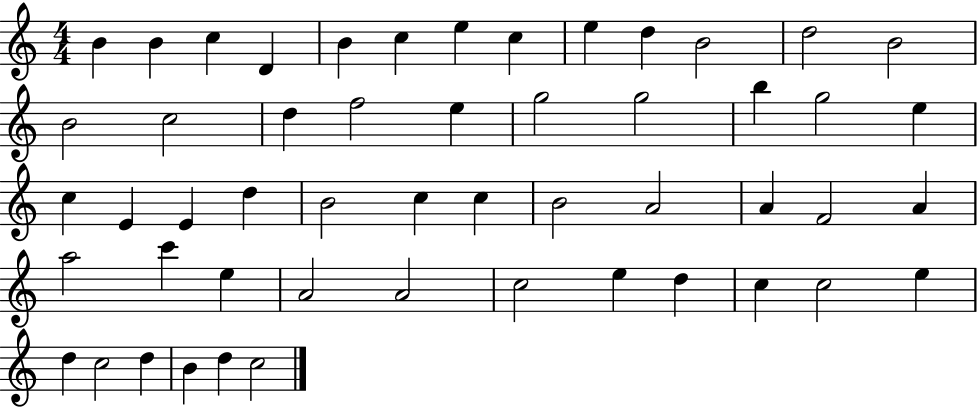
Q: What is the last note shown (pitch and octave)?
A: C5